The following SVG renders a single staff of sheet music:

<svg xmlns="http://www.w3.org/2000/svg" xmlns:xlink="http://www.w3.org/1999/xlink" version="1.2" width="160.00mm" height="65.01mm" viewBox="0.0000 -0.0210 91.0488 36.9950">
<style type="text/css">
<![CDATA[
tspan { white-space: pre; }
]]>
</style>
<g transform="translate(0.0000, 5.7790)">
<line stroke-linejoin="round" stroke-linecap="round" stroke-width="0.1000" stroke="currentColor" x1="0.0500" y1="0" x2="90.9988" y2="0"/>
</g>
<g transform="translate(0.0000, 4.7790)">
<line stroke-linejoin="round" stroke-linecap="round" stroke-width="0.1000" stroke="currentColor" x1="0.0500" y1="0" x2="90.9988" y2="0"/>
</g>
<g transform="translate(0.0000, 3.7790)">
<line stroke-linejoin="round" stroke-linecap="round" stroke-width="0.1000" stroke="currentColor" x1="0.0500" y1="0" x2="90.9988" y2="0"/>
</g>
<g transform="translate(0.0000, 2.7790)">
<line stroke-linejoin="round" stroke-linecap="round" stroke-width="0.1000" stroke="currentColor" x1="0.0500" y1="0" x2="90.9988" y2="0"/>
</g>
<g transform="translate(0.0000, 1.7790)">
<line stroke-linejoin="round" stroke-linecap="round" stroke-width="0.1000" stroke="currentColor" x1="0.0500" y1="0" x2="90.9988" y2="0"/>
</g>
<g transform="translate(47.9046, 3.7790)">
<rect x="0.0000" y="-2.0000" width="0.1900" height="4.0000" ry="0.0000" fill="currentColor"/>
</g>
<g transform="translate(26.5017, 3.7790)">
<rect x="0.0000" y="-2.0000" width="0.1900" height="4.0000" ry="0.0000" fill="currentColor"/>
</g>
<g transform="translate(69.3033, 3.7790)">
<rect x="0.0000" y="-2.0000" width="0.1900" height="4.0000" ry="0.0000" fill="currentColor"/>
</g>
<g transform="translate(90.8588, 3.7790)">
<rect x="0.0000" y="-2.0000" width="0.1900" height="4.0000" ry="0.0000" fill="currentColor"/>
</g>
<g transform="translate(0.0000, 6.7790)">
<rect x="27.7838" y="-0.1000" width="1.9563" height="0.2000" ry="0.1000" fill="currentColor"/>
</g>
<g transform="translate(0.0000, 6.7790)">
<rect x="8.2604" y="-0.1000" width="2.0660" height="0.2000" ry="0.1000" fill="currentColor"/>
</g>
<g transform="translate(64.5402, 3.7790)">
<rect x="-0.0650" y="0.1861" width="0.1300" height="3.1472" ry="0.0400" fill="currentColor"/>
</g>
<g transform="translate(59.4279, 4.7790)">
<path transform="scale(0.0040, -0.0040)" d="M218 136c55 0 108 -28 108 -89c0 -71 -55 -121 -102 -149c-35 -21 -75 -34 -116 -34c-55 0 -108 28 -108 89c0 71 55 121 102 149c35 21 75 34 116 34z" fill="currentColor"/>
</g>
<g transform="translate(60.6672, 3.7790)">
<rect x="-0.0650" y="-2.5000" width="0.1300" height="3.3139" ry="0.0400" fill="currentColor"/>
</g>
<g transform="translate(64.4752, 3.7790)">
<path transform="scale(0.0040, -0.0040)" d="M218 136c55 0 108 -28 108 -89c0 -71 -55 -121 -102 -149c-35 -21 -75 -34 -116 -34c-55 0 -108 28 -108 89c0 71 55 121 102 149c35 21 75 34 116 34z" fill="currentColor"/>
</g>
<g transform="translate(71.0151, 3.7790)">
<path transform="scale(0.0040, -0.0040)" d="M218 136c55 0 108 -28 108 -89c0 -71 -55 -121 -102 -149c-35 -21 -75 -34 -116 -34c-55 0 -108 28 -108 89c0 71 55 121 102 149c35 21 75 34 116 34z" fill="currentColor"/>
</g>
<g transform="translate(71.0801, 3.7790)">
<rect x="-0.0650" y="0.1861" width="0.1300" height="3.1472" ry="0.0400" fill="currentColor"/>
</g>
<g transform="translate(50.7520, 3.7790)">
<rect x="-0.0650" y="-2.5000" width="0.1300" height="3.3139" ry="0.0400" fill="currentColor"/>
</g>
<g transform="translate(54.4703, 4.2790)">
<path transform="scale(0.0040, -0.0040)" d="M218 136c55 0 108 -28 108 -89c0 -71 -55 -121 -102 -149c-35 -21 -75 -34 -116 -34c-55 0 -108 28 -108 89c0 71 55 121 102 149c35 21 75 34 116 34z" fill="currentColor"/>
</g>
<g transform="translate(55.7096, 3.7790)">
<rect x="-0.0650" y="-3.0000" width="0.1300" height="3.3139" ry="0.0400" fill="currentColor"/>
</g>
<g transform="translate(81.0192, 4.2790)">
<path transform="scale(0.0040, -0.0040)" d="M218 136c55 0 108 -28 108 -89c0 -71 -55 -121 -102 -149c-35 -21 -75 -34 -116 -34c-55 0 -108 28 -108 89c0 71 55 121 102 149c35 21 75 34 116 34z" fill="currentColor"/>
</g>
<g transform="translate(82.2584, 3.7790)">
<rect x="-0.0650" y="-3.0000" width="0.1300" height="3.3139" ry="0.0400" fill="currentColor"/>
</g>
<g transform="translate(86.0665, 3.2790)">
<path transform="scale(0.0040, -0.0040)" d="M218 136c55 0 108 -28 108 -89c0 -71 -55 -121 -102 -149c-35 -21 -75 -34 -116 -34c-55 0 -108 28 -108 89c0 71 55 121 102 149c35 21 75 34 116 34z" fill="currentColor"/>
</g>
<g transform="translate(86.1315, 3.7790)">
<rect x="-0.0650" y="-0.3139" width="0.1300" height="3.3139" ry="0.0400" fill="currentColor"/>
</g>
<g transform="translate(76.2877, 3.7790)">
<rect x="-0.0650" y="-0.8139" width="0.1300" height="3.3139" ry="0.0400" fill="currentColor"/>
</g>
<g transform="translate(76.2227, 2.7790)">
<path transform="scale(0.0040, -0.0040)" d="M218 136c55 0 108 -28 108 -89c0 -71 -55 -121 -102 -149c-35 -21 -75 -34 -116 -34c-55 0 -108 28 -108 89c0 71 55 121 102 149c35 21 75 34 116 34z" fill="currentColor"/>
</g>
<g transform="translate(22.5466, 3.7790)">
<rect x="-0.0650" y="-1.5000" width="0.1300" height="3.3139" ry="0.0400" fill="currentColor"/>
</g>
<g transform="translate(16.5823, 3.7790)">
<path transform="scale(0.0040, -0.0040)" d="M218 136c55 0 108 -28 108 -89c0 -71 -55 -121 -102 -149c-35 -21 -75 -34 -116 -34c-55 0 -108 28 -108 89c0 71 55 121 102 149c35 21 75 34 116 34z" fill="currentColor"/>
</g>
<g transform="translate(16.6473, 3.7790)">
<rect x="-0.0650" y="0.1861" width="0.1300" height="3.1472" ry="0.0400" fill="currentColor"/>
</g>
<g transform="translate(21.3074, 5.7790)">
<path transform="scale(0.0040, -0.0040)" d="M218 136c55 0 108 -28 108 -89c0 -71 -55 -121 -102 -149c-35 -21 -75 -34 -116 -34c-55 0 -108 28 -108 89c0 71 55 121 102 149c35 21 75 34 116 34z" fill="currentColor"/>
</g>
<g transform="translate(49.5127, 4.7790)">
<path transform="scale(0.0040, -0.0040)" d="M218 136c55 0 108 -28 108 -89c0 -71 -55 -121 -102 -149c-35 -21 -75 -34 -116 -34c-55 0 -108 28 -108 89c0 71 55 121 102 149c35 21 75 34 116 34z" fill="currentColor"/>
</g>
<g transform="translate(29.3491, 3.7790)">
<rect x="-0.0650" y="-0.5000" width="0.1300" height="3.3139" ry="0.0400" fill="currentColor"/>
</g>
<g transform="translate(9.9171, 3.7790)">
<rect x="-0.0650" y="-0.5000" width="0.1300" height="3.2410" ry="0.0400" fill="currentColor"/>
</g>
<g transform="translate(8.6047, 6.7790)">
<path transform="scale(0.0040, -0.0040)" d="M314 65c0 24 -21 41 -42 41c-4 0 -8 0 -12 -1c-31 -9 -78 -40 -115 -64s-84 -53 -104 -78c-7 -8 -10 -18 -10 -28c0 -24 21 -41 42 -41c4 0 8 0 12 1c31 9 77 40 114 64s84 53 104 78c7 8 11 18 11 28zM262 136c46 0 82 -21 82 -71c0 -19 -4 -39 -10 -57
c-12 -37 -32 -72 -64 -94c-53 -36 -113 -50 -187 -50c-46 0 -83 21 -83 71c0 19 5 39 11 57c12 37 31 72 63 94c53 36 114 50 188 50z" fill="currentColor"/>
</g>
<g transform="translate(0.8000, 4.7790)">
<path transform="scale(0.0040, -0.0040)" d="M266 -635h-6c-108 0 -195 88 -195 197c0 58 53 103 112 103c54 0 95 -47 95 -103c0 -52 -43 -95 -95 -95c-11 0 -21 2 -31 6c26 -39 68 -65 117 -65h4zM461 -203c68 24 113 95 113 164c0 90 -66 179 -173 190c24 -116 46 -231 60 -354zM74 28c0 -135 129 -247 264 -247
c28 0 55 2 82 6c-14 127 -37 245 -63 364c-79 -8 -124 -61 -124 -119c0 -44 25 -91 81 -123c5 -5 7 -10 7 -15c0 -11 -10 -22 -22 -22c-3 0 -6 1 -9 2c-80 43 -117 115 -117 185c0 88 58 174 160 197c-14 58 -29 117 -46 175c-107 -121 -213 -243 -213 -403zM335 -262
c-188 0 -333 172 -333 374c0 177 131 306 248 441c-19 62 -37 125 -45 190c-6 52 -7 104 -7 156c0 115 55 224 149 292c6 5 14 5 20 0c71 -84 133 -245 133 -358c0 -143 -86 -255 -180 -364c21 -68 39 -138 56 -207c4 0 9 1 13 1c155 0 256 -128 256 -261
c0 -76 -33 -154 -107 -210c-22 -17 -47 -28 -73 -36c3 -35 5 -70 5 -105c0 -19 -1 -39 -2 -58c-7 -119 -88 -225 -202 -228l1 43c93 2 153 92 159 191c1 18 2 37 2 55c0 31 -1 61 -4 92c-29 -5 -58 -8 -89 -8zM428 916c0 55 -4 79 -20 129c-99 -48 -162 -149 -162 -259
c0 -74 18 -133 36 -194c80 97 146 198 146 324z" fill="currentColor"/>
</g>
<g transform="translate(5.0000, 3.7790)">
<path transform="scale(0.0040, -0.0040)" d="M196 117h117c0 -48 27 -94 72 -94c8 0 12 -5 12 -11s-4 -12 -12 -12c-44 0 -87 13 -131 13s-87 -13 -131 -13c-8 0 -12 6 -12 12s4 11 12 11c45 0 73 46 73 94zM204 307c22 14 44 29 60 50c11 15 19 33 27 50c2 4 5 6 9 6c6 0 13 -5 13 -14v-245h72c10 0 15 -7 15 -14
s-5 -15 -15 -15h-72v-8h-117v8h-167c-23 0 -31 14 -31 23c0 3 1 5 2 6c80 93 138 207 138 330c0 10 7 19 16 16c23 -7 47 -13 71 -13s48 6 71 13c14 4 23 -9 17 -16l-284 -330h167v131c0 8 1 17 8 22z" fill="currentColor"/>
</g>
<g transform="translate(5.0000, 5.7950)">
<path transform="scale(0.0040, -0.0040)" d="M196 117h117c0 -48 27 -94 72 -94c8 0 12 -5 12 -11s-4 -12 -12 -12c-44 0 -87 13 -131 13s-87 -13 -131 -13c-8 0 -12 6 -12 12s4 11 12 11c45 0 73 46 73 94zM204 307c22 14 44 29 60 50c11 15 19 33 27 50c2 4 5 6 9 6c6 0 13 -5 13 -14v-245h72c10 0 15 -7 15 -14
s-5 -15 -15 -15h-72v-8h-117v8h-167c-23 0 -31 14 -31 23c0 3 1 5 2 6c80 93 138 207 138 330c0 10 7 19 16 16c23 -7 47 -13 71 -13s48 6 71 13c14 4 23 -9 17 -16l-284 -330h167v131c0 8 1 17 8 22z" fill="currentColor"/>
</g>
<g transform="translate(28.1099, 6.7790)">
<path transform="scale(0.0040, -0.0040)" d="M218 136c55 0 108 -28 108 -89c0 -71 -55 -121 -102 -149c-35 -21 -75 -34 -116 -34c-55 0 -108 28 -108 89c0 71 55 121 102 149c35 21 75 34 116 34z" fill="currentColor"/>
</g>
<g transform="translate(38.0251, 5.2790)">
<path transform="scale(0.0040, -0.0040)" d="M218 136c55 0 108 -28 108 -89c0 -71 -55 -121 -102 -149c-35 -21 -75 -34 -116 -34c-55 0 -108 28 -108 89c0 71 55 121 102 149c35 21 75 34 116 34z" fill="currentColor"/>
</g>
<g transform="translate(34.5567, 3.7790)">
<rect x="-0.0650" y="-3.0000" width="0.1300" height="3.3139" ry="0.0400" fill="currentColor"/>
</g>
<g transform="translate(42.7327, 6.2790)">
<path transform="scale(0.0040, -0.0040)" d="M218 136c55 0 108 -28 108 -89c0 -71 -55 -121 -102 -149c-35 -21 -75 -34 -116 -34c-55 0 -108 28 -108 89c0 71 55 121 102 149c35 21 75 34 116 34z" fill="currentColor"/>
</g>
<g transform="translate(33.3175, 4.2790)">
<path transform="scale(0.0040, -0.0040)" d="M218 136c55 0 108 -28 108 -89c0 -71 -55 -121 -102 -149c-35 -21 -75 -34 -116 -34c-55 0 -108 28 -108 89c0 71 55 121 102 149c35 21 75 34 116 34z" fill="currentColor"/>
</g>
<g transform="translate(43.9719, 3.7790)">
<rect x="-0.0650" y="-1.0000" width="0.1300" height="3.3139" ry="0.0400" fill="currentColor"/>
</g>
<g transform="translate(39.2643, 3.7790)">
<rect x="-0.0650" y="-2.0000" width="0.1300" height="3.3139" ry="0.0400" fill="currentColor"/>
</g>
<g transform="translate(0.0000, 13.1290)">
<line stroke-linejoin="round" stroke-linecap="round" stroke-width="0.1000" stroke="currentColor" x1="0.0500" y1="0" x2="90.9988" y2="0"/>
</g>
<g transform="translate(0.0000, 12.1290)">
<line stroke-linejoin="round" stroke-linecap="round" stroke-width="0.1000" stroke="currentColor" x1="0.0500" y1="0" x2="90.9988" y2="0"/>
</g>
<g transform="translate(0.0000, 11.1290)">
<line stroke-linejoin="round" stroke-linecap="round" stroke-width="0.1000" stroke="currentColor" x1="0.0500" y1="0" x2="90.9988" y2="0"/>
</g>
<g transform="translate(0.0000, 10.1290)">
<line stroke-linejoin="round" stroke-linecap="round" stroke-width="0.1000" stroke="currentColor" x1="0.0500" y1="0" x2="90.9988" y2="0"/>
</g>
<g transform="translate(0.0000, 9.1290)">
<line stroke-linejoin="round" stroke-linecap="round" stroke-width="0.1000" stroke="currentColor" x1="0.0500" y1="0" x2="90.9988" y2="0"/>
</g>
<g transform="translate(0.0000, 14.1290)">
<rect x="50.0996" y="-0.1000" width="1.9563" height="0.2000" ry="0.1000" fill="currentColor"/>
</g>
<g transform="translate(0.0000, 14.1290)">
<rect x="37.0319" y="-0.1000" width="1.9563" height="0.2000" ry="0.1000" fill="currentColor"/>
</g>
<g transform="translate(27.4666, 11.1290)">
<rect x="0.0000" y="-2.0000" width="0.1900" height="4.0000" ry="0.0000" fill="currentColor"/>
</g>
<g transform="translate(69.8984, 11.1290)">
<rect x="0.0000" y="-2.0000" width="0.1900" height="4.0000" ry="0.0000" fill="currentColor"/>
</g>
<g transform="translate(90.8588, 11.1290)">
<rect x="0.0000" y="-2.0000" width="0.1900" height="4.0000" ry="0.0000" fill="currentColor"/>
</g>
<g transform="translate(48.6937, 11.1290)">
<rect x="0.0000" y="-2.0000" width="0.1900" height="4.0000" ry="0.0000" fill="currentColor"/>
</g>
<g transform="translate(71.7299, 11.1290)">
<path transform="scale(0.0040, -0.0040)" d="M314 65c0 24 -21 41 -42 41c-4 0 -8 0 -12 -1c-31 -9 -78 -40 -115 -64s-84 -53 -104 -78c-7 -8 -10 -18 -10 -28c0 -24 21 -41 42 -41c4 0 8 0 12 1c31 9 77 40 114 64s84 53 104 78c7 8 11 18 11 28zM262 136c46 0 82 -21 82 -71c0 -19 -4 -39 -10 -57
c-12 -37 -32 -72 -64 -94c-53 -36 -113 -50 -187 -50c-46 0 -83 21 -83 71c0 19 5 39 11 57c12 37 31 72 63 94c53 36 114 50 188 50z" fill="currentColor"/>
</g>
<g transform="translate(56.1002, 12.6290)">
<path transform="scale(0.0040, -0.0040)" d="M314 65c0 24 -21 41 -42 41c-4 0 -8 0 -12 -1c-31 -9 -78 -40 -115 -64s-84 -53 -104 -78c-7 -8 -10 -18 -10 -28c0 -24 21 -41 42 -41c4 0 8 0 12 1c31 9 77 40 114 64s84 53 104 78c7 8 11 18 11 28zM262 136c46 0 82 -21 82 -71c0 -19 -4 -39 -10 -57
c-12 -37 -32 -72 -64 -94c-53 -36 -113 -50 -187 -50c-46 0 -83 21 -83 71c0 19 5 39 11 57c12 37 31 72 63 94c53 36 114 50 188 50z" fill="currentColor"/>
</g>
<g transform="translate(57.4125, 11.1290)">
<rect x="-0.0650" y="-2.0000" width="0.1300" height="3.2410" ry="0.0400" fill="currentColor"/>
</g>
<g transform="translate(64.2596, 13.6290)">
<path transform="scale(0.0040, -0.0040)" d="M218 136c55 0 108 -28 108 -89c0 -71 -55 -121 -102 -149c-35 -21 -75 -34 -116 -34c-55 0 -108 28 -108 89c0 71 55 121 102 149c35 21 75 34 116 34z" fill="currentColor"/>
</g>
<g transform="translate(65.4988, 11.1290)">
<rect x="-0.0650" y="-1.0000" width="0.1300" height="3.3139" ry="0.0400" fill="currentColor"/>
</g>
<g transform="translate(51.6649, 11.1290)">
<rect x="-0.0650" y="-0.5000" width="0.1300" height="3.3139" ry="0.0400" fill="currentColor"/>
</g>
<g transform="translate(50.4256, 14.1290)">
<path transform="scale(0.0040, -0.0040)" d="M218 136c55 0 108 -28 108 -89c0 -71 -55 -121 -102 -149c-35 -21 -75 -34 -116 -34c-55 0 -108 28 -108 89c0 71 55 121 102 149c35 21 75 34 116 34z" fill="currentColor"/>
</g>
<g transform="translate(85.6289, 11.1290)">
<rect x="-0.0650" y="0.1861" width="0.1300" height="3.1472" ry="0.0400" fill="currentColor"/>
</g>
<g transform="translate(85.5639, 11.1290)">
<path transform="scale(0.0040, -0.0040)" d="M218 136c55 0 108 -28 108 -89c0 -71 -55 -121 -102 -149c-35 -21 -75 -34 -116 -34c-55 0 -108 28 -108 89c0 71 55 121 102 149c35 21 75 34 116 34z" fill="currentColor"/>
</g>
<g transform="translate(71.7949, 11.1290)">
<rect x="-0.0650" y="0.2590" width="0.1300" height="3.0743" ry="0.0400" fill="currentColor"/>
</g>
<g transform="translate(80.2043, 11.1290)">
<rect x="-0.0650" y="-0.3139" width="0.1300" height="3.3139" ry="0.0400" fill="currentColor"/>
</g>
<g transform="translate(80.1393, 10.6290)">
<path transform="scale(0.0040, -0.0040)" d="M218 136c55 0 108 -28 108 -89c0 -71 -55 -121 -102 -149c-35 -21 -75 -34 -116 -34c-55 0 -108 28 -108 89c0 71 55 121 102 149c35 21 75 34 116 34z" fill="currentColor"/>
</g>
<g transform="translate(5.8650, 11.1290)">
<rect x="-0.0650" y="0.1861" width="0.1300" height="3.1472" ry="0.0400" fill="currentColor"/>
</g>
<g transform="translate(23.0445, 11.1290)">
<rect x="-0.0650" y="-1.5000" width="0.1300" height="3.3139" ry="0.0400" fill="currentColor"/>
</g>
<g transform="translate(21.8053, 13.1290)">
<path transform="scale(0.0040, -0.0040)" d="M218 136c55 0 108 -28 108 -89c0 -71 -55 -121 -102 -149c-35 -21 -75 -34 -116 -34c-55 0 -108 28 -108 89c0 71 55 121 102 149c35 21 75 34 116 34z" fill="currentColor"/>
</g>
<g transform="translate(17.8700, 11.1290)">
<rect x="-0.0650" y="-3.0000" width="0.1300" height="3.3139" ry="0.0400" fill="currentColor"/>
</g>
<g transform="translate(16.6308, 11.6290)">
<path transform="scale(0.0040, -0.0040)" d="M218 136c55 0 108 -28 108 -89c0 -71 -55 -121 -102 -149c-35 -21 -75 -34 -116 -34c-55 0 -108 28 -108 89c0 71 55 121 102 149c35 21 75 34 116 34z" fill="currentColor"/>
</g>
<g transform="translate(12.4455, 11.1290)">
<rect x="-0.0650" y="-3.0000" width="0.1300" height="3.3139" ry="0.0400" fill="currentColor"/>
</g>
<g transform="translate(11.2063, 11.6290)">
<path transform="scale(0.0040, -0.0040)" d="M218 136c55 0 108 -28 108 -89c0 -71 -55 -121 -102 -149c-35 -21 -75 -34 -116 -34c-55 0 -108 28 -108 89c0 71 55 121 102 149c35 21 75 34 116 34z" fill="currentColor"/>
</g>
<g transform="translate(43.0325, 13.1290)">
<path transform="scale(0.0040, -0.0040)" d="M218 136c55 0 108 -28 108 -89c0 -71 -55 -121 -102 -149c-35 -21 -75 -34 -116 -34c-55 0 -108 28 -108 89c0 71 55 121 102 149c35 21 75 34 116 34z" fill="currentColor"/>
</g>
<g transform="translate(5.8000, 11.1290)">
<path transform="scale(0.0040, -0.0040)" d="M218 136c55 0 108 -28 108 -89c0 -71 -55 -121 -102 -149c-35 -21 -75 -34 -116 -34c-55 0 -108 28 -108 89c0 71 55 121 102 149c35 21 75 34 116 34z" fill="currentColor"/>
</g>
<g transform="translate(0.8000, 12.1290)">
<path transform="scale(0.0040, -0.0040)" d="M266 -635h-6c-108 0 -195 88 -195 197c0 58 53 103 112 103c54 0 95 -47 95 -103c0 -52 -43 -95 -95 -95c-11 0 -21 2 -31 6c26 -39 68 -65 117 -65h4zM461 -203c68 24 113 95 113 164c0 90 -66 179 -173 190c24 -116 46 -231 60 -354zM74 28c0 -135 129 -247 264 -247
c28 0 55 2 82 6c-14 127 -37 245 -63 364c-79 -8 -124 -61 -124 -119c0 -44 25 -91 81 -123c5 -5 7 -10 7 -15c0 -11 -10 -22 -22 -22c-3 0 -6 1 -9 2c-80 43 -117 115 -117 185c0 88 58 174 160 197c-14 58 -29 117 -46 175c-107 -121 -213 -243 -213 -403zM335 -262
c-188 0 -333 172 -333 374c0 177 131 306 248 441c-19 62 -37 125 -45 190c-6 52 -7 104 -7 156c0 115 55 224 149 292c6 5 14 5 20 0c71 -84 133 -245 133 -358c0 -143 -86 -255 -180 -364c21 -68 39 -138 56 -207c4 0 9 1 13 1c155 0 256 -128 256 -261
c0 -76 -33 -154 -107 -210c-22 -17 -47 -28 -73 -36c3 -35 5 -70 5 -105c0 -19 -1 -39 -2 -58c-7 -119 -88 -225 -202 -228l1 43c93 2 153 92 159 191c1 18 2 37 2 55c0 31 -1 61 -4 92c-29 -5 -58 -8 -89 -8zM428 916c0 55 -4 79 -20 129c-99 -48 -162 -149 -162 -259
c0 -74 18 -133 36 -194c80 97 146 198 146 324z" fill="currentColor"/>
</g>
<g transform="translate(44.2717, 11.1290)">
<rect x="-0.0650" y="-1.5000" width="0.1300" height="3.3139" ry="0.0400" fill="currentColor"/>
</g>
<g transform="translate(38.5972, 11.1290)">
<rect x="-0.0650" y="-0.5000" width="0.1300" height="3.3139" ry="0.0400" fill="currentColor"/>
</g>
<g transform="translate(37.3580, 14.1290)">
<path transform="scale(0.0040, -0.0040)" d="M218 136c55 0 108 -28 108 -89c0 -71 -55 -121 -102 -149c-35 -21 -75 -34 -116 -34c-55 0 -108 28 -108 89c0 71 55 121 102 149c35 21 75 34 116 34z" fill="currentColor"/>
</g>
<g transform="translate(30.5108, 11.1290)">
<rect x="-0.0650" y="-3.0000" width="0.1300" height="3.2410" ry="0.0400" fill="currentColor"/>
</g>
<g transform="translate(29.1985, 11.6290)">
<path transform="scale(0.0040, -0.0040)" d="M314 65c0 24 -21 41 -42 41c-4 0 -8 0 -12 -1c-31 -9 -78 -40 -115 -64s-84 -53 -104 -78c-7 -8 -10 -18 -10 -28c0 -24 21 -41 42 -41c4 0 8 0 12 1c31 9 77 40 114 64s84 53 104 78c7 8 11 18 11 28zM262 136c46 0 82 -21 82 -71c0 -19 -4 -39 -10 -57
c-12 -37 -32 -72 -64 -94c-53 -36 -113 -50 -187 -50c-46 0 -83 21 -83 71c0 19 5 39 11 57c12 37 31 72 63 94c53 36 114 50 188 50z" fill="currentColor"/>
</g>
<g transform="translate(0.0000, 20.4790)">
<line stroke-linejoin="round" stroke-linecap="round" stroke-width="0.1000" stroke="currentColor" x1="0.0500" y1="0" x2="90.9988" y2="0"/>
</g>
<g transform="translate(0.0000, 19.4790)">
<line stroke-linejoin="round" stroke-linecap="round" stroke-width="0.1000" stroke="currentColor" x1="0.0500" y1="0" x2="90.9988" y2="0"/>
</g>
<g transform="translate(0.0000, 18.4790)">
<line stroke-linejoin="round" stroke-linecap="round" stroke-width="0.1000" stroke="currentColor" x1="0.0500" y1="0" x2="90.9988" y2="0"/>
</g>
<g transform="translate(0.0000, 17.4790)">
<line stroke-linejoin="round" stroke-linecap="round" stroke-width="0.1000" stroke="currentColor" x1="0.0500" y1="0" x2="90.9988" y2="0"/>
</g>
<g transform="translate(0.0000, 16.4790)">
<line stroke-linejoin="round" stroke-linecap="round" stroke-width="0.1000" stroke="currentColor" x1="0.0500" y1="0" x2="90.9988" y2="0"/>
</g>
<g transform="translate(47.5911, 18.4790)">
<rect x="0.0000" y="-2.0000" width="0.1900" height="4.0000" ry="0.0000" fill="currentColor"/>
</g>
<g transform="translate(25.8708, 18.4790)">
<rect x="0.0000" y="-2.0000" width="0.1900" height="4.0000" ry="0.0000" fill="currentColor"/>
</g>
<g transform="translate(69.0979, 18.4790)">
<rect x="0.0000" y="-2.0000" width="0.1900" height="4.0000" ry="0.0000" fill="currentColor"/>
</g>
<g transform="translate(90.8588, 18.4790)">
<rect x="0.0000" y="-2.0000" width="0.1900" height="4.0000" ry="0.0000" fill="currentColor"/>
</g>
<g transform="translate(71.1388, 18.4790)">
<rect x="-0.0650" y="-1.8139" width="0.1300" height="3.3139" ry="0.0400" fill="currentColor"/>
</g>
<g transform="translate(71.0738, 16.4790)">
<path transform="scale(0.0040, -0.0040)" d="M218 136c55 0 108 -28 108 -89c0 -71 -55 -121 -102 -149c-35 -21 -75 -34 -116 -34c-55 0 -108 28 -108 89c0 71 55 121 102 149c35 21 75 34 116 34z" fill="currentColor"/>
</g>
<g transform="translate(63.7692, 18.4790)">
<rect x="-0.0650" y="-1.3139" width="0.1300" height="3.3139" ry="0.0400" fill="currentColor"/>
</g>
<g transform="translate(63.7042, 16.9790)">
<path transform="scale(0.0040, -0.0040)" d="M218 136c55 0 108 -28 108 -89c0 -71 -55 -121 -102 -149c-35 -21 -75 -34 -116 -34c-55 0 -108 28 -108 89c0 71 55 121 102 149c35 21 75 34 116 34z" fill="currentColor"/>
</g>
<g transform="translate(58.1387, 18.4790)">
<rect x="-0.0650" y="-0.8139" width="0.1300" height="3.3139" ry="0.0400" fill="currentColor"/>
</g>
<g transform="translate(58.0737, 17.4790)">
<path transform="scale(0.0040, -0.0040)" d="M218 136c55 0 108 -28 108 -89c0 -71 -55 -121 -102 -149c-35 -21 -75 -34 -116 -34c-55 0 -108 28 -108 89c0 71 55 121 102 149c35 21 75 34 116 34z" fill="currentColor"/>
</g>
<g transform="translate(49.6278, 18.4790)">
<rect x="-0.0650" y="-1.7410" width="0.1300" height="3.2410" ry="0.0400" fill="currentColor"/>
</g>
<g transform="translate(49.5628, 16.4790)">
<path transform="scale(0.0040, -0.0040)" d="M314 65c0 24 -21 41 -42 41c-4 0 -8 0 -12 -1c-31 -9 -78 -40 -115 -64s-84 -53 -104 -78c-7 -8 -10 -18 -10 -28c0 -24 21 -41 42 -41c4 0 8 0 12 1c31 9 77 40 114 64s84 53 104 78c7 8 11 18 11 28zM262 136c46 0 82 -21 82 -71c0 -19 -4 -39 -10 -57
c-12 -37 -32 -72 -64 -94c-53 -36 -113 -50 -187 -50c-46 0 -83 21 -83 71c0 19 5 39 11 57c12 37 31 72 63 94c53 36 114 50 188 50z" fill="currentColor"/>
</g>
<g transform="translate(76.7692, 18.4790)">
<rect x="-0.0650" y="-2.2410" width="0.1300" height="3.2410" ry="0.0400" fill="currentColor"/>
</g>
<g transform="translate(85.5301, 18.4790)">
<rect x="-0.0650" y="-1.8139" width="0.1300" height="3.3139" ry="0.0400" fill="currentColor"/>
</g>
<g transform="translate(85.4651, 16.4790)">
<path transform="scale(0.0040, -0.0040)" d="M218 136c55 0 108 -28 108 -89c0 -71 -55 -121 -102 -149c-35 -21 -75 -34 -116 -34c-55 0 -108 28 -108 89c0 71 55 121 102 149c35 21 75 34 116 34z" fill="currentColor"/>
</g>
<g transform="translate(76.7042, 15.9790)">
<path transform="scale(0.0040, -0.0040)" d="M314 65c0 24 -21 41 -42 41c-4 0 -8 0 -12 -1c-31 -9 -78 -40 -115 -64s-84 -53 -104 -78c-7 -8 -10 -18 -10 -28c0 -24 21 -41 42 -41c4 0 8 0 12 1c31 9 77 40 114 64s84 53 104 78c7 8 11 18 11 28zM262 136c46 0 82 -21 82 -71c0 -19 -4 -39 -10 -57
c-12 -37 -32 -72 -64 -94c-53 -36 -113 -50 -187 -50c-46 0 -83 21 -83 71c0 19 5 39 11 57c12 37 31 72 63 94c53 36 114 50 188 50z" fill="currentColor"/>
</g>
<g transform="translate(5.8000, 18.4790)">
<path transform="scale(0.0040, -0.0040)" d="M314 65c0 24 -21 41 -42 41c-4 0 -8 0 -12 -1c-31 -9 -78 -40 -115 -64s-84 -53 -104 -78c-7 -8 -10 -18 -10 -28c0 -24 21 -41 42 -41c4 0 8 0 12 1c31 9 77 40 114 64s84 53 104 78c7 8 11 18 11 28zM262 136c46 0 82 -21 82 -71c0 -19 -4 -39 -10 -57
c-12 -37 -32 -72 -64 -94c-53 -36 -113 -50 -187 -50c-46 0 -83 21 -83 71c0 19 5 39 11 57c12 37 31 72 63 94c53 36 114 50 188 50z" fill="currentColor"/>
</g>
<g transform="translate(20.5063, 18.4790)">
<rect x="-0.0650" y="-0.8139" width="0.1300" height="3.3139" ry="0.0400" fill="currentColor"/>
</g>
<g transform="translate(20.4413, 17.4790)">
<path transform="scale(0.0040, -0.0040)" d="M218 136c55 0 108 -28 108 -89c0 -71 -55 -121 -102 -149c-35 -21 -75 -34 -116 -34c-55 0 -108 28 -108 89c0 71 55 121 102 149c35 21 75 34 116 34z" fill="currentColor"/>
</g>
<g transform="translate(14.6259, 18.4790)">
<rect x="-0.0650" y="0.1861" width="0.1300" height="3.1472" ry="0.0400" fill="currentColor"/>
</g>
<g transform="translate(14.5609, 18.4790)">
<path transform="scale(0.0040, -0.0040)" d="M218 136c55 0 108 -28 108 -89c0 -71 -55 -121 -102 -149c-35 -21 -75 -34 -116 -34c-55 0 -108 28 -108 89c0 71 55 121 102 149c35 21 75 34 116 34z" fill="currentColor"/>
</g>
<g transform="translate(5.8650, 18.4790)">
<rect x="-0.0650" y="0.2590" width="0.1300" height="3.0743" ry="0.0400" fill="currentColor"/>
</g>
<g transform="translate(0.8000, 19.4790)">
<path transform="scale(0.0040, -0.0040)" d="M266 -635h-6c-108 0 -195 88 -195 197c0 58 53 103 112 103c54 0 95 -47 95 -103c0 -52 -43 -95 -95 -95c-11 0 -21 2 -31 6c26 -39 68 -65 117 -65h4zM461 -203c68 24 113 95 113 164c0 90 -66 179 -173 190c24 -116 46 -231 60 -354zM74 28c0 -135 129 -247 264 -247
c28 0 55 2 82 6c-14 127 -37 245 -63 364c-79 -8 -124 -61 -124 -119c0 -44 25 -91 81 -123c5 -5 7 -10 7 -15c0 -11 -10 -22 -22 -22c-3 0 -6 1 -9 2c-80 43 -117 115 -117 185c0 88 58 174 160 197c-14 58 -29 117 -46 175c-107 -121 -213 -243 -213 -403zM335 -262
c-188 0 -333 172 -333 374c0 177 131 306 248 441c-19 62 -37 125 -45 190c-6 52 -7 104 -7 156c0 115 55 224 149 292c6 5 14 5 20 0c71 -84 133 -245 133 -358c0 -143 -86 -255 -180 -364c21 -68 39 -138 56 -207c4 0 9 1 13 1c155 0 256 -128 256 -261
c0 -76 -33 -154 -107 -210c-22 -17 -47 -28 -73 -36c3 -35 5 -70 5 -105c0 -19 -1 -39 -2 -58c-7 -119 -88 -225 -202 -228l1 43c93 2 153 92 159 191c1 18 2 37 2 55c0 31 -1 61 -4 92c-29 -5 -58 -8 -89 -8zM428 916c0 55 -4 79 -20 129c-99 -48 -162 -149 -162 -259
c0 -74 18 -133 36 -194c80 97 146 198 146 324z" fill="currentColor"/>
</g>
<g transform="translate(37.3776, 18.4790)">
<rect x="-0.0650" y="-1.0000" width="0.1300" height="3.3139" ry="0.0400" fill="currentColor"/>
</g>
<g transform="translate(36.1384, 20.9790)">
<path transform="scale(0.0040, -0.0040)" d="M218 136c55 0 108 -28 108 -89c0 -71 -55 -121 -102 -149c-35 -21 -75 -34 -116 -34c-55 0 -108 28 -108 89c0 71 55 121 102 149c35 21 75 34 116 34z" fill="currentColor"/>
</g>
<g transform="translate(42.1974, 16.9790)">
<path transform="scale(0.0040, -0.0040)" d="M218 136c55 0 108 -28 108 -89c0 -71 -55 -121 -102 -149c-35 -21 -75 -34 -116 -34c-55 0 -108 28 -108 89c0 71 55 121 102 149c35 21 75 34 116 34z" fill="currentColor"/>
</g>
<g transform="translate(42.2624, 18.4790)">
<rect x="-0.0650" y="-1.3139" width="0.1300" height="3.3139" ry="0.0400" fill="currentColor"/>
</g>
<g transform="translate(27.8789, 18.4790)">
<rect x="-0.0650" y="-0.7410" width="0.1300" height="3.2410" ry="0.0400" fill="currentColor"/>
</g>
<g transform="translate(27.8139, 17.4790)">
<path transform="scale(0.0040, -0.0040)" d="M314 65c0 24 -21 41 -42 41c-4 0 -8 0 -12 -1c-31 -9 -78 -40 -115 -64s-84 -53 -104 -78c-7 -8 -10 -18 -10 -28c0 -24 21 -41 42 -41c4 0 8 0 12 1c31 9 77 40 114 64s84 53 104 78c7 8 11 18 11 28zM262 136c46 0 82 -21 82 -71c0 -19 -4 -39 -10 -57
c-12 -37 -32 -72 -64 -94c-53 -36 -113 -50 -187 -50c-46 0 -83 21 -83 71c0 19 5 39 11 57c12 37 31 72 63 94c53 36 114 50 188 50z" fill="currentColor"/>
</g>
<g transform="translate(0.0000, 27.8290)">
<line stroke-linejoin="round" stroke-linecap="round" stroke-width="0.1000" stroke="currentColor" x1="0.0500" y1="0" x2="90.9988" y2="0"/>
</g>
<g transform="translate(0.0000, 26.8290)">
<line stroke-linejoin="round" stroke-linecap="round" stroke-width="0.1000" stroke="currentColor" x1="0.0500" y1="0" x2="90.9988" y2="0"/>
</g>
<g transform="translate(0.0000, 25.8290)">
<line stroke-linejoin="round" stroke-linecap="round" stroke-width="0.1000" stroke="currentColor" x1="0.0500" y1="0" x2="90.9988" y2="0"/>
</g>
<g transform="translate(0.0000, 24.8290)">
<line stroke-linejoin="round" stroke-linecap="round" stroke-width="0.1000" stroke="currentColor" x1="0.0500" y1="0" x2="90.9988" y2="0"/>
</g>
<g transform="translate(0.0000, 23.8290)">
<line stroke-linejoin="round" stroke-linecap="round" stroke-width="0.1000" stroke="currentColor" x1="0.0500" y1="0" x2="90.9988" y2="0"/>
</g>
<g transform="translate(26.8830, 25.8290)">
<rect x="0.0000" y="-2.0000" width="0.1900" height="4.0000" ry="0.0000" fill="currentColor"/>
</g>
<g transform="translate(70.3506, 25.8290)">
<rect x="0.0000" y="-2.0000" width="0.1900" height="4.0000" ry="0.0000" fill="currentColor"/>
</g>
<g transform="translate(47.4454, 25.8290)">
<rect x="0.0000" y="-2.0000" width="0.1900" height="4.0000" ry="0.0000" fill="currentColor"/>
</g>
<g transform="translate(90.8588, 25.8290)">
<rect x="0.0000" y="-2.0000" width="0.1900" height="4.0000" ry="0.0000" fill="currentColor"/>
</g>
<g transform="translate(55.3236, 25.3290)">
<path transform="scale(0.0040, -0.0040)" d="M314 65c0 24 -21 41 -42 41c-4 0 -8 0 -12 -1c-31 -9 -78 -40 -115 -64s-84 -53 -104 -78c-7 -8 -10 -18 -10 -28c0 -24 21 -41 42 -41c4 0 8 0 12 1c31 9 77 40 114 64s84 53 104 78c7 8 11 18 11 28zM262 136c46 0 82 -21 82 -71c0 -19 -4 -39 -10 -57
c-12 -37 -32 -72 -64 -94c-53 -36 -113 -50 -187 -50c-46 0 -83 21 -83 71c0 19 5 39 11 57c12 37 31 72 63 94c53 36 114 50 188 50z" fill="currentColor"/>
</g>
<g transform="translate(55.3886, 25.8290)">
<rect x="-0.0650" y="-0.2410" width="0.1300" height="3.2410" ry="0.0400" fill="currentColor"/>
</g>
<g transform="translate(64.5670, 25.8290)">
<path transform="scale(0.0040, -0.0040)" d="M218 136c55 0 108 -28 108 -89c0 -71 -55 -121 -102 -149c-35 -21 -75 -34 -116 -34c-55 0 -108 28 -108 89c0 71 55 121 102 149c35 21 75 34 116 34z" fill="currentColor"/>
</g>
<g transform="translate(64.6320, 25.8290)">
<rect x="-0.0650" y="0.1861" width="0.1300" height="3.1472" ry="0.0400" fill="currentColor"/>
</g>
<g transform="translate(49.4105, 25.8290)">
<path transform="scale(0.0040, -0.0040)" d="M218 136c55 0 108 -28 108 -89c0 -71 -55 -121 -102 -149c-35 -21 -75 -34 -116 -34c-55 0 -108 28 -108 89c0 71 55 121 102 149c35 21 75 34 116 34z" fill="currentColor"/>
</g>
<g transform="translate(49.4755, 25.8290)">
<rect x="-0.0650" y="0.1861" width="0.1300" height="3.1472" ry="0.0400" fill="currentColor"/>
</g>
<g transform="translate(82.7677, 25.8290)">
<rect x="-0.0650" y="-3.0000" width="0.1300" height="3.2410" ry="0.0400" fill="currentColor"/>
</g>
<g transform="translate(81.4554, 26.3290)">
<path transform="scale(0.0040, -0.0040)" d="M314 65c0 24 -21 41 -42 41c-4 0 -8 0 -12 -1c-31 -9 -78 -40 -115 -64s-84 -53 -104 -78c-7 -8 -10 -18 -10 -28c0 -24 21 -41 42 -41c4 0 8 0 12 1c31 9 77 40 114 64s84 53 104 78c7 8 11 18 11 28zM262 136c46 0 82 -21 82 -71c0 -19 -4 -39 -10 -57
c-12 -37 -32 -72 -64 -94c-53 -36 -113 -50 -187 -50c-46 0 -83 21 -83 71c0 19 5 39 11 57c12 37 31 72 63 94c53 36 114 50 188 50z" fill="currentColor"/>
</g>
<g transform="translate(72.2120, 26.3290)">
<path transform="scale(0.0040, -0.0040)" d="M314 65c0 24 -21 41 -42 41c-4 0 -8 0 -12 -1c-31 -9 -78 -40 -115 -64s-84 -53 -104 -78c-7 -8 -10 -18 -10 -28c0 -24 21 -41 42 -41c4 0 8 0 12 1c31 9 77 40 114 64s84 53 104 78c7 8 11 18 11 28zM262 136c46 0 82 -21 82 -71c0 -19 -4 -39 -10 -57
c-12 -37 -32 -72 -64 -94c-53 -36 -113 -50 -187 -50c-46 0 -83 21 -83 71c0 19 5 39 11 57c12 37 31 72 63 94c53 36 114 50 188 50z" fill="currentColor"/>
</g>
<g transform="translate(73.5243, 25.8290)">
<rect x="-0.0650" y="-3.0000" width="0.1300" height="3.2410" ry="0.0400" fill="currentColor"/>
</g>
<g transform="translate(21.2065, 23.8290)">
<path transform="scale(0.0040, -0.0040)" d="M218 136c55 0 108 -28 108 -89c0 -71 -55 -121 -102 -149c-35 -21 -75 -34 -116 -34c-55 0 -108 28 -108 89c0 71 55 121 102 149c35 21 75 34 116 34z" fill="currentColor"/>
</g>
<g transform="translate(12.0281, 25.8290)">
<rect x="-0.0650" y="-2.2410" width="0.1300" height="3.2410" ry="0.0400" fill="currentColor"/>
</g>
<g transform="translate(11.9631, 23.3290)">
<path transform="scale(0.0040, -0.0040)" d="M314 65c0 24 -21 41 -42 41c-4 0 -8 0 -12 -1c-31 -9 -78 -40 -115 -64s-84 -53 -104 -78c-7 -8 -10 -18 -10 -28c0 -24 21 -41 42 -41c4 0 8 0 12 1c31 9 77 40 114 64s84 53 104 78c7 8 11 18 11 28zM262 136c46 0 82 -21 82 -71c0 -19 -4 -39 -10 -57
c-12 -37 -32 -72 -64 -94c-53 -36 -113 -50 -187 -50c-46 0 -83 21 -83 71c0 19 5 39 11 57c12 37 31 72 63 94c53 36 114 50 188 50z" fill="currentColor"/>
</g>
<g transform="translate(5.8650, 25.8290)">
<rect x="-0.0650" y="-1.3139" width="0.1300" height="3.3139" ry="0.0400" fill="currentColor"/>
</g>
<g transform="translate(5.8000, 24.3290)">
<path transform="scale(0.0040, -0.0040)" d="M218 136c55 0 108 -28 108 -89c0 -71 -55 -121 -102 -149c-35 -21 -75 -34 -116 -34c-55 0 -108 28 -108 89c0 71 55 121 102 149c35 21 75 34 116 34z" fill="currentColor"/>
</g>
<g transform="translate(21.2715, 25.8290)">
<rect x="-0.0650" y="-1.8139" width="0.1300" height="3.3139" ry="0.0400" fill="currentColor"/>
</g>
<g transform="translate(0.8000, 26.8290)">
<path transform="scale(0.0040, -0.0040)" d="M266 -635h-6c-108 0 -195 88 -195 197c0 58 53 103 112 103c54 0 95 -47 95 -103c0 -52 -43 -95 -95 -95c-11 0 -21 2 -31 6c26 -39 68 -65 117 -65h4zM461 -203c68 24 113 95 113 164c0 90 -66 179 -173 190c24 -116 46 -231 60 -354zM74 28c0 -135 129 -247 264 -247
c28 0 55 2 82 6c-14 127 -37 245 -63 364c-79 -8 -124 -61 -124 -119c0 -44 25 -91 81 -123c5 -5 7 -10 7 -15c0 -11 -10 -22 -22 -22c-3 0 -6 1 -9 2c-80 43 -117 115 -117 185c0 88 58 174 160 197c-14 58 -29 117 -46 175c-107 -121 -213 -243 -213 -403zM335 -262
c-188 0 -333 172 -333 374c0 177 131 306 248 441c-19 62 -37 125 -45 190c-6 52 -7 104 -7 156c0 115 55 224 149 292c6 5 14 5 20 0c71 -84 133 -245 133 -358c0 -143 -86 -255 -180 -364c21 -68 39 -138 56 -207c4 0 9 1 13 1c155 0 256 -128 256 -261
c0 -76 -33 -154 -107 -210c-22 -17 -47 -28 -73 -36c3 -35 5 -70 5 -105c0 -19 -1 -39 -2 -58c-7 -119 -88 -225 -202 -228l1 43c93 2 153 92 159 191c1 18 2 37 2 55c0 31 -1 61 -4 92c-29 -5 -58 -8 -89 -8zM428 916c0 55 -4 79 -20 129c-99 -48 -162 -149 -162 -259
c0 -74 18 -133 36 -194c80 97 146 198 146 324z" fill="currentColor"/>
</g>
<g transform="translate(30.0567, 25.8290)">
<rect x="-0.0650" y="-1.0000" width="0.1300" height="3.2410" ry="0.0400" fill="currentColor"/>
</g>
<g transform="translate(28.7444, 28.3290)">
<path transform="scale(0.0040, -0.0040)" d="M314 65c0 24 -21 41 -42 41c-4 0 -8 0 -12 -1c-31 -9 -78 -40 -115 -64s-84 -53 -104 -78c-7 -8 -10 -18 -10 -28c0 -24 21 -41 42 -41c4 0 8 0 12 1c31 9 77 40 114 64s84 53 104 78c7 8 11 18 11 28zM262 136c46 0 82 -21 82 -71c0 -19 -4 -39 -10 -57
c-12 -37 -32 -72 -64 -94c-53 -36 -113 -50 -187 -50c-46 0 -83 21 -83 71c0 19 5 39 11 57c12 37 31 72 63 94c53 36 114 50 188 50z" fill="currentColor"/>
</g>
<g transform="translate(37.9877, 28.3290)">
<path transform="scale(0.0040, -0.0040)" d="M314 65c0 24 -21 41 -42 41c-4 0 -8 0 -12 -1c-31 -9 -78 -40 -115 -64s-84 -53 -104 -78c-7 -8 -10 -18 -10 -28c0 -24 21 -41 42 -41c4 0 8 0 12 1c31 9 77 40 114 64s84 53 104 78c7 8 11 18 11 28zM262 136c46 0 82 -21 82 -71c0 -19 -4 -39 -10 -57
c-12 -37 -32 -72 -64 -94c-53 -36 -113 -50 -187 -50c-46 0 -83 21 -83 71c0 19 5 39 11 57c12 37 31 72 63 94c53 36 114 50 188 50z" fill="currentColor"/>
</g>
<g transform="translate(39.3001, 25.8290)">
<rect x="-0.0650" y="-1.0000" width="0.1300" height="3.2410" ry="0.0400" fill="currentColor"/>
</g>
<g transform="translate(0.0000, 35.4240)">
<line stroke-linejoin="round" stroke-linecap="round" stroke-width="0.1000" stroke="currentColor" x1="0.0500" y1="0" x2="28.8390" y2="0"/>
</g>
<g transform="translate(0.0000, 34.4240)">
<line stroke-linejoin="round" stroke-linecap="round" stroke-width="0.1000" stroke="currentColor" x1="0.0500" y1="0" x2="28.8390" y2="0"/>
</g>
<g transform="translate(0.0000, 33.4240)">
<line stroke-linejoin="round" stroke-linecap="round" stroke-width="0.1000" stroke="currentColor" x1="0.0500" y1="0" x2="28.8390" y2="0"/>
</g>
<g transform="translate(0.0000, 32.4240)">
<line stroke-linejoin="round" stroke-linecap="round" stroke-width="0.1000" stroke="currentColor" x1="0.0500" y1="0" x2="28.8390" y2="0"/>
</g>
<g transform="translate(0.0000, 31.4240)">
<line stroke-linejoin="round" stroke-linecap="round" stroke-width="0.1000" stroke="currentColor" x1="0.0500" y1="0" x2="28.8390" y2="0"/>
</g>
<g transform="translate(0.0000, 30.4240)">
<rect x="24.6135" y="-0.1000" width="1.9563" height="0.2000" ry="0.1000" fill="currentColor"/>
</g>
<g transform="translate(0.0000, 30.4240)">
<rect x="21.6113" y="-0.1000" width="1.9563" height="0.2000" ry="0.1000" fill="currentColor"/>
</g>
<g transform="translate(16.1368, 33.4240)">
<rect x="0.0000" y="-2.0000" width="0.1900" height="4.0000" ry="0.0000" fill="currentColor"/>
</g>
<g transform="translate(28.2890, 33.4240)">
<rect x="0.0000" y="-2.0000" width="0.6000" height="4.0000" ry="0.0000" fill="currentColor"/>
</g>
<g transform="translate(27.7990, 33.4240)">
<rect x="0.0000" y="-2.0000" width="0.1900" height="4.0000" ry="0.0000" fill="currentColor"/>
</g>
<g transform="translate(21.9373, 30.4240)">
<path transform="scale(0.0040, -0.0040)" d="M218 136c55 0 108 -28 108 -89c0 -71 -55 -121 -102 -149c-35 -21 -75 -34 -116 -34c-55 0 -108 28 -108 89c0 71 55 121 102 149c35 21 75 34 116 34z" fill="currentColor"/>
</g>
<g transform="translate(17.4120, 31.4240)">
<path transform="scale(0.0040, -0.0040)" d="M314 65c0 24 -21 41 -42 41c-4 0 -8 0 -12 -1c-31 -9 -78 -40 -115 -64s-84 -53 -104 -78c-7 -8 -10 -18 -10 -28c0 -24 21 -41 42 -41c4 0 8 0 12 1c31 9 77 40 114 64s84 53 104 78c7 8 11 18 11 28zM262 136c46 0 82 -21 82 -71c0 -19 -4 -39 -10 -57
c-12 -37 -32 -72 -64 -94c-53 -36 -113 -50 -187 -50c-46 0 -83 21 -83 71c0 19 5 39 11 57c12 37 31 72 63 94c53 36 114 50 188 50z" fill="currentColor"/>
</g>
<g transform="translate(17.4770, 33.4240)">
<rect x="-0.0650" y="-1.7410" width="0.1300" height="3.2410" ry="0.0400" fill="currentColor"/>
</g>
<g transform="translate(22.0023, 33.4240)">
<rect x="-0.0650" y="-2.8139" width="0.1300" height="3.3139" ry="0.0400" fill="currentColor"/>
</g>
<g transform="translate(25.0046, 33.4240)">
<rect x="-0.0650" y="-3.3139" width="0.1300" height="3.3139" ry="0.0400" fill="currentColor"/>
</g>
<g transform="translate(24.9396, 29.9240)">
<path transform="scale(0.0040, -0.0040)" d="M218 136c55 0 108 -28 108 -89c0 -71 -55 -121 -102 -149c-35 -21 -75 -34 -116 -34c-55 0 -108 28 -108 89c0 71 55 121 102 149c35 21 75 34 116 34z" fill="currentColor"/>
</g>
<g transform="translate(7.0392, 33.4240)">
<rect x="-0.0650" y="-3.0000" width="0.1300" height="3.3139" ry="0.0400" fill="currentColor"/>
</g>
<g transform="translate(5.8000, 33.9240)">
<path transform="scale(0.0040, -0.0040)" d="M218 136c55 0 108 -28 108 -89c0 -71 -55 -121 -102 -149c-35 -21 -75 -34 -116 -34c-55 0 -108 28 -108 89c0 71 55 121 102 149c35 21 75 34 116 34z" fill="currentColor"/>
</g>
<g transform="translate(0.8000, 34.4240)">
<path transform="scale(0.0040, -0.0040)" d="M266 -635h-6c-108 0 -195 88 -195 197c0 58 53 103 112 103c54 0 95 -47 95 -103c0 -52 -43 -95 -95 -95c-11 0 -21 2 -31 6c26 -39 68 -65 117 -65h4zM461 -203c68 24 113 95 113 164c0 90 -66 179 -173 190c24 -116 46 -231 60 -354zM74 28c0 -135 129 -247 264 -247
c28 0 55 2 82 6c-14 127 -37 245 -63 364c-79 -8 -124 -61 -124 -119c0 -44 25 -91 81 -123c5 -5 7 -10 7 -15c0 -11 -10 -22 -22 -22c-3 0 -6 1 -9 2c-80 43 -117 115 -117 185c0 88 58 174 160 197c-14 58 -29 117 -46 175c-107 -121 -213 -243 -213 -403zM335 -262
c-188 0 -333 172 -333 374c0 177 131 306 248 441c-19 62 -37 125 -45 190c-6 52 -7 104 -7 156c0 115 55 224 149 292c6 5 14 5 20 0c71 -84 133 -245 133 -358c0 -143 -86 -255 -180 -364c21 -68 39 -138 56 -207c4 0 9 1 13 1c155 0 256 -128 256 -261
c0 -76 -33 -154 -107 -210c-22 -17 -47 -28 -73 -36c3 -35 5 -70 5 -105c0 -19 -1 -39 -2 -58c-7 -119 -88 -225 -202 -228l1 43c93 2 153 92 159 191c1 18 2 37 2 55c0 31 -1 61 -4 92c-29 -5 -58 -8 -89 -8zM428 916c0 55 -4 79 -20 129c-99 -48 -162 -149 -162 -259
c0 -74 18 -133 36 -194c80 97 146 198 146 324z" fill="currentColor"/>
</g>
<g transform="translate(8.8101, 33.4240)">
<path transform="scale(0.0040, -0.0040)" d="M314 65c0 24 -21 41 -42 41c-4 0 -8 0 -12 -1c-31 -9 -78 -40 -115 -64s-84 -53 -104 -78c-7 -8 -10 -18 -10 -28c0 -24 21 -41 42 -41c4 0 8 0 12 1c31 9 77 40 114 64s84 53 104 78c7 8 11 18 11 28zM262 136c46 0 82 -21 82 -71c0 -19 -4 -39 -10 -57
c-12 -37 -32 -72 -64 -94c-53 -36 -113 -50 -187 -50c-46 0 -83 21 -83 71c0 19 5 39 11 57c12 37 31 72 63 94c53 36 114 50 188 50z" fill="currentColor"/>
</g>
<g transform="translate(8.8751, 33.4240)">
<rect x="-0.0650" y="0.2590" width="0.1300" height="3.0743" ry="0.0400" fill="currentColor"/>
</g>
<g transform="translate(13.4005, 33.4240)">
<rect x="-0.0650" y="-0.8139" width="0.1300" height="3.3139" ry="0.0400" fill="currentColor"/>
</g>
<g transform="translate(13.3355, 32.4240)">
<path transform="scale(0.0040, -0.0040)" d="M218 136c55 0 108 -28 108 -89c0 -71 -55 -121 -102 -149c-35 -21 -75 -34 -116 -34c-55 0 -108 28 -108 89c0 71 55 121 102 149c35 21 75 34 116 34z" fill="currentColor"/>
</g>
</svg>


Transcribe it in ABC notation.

X:1
T:
M:4/4
L:1/8
K:C
C4 B2 E2 | C2 A2 F2 D2 | G2 A2 G2 B2 | B2 d2 A2 c2 |
B2 A2 A2 E2 | A4 C2 E2 | C2 F4 D2 | B4 c2 B2 |
B4 B2 d2 | d4 D2 e2 | f4 d2 e2 | f2 g4 f2 |
e2 g4 f2 | D4 D4 | B2 c4 B2 | A4 A4 |
A2 B4 d2 | f4 a2 b2 |]